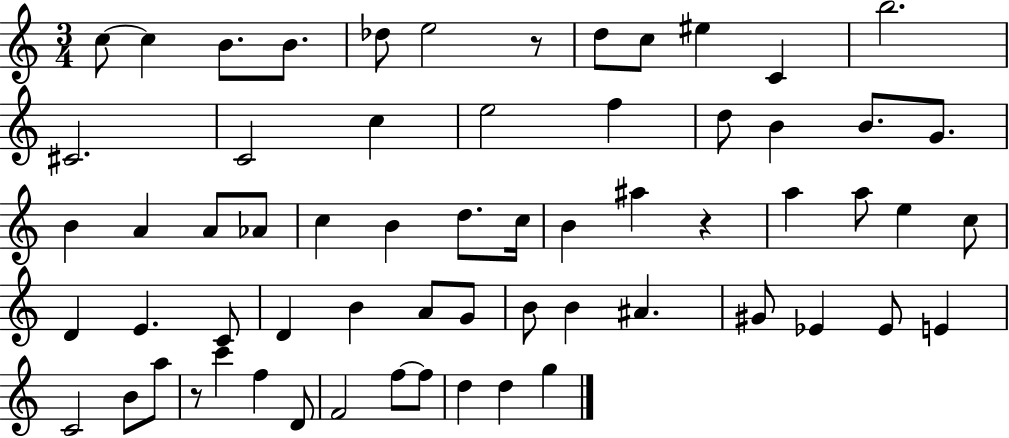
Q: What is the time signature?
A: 3/4